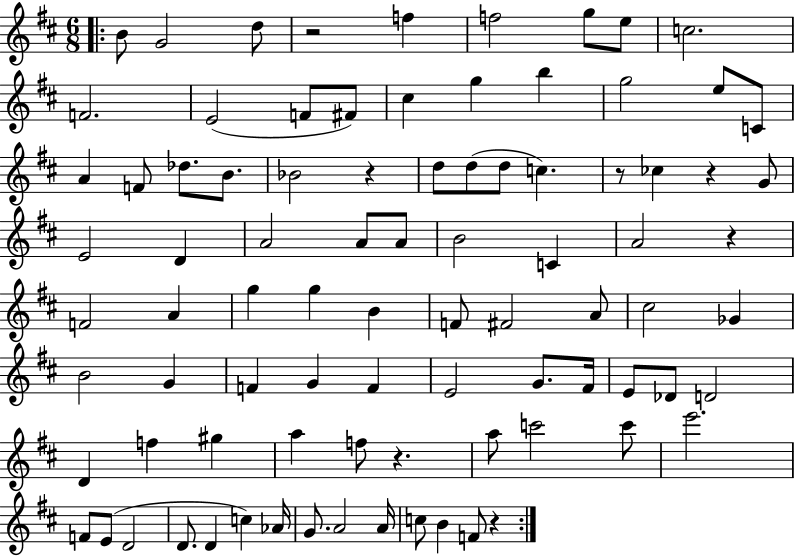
{
  \clef treble
  \numericTimeSignature
  \time 6/8
  \key d \major
  \repeat volta 2 { \bar ".|:" b'8 g'2 d''8 | r2 f''4 | f''2 g''8 e''8 | c''2. | \break f'2. | e'2( f'8 fis'8) | cis''4 g''4 b''4 | g''2 e''8 c'8 | \break a'4 f'8 des''8. b'8. | bes'2 r4 | d''8 d''8( d''8 c''4.) | r8 ces''4 r4 g'8 | \break e'2 d'4 | a'2 a'8 a'8 | b'2 c'4 | a'2 r4 | \break f'2 a'4 | g''4 g''4 b'4 | f'8 fis'2 a'8 | cis''2 ges'4 | \break b'2 g'4 | f'4 g'4 f'4 | e'2 g'8. fis'16 | e'8 des'8 d'2 | \break d'4 f''4 gis''4 | a''4 f''8 r4. | a''8 c'''2 c'''8 | e'''2. | \break f'8 e'8( d'2 | d'8. d'4 c''4) aes'16 | g'8. a'2 a'16 | c''8 b'4 f'8 r4 | \break }
}